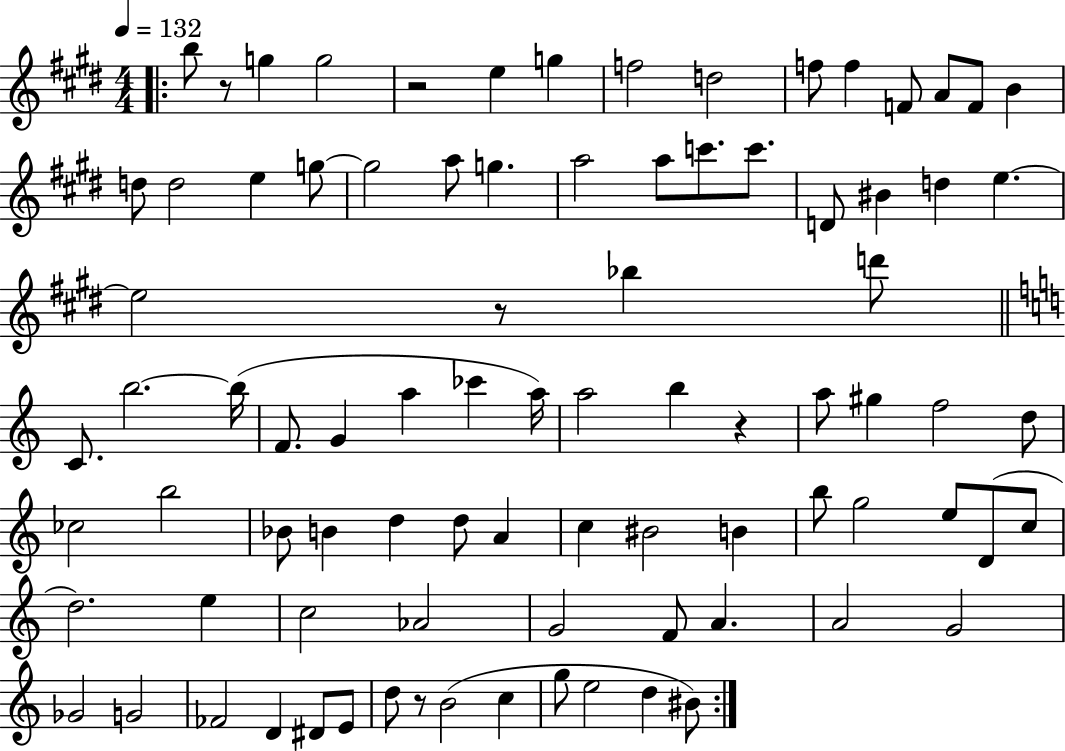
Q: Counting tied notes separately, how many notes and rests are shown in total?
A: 87